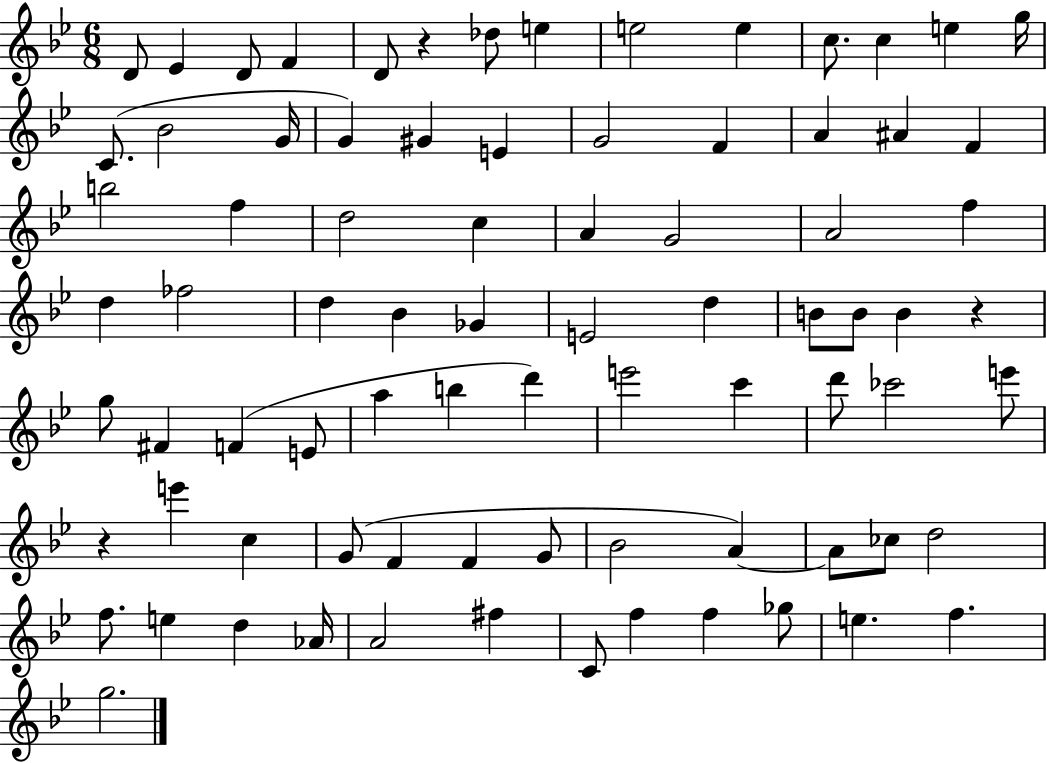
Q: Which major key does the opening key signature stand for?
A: Bb major